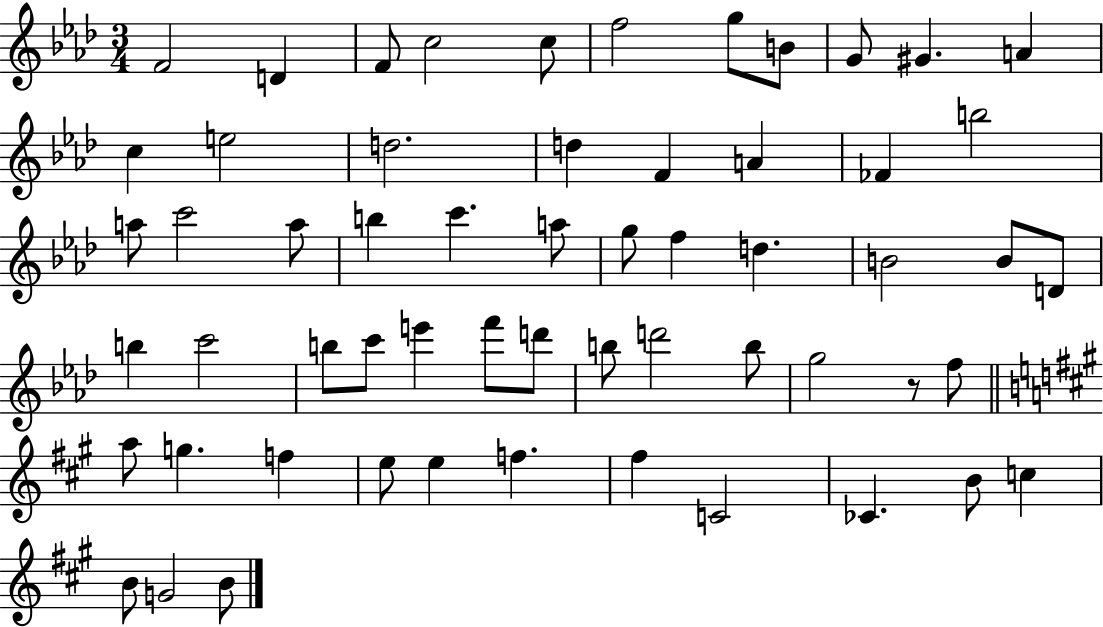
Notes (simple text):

F4/h D4/q F4/e C5/h C5/e F5/h G5/e B4/e G4/e G#4/q. A4/q C5/q E5/h D5/h. D5/q F4/q A4/q Fb4/q B5/h A5/e C6/h A5/e B5/q C6/q. A5/e G5/e F5/q D5/q. B4/h B4/e D4/e B5/q C6/h B5/e C6/e E6/q F6/e D6/e B5/e D6/h B5/e G5/h R/e F5/e A5/e G5/q. F5/q E5/e E5/q F5/q. F#5/q C4/h Cb4/q. B4/e C5/q B4/e G4/h B4/e